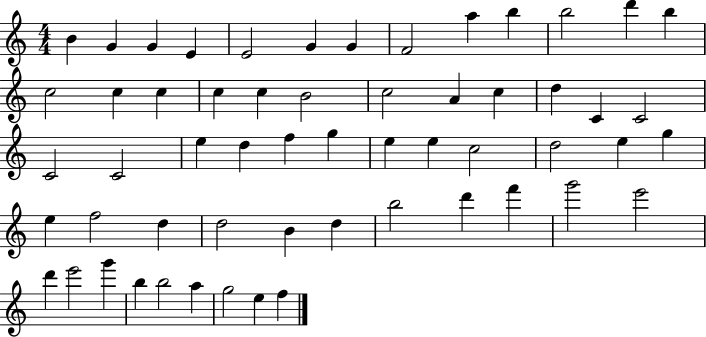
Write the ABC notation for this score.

X:1
T:
M:4/4
L:1/8
K:C
B2 G2 G2 E2 | E4 G2 G2 | F4 a2 b2 | b4 d'2 b2 |
c4 c2 c2 | c2 c2 B4 | c4 A2 c2 | d2 C2 C4 |
C4 C4 | e2 d2 f2 g2 | e2 e2 c4 | d4 e2 g2 |
e2 f4 d2 | d4 B2 d2 | b4 d'2 f'2 | g'4 e'4 |
d'2 e'4 g'2 | b2 b4 a2 | g4 e2 f2 |]